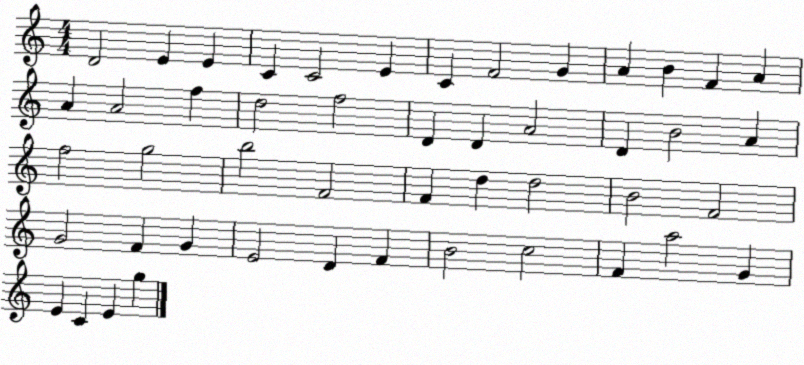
X:1
T:
M:4/4
L:1/8
K:C
D4 E2 E2 | C2 C4 E2 | C2 F4 G2 | A2 B2 F2 A2 |
A2 A4 f2 | d4 f4 | D2 D2 A4 | D2 B4 A2 |
f4 g4 | b4 F4 | F2 d2 d4 | B4 F4 |
G4 F2 G2 | E4 D2 F2 | B4 c4 | F2 a4 G2 |
E2 C2 E2 g2 |]